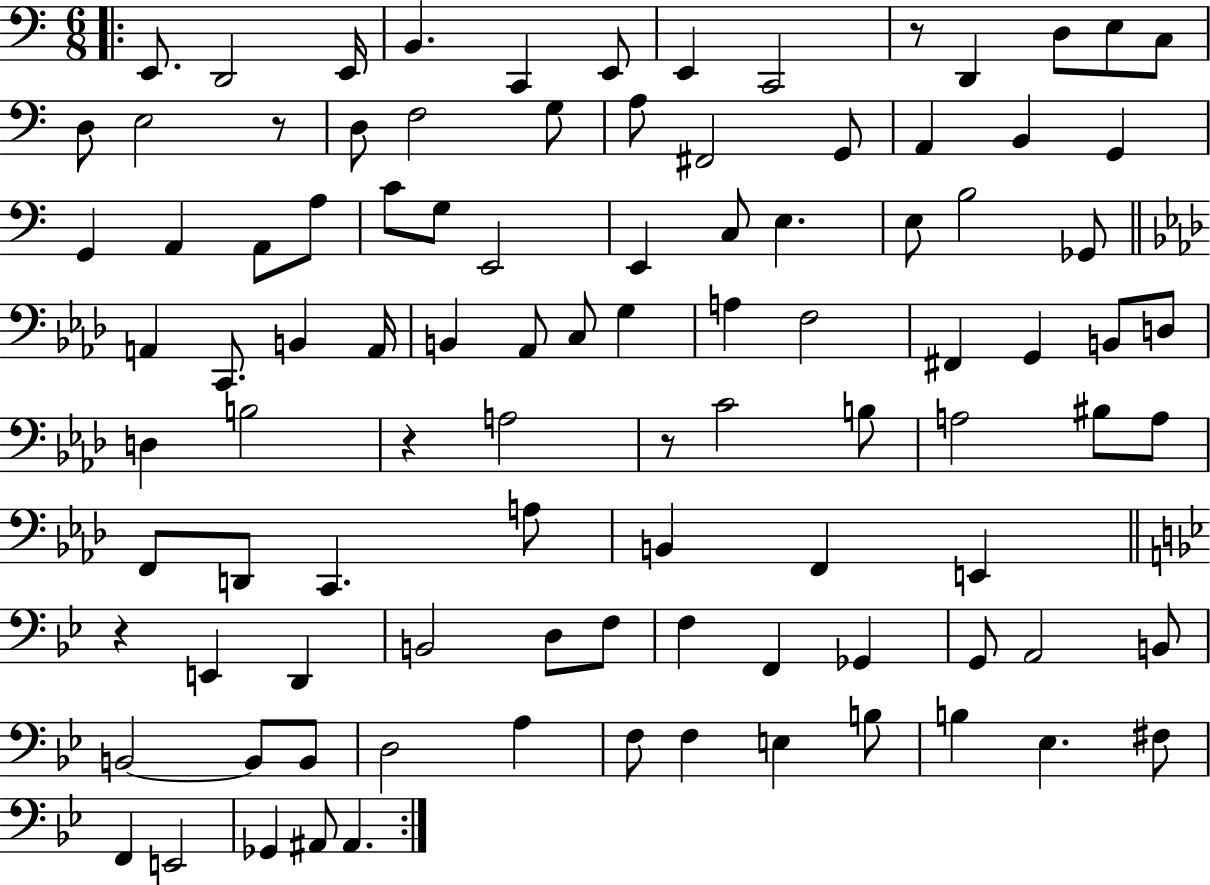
X:1
T:
M:6/8
L:1/8
K:C clef=bass
|: E,,3/2 D,,4 E,,/2 | B,,3 C,,2 E,, | E,,2 C,,4 | z D,,2 D, E, C, |
D, E,4 z | D, F,4 G, | A, ^F,,4 G,, | A,,2 B,,2 G,,2 |
G,,2 A,,2 A,, A, | C G, E,,4 | E,,2 C, E,3 | E, B,4 _G,, ||
K:Ab clef=bass
=A,,2 C,,3/2 =B,,2 =A,,/2 | =B,,2 A,, C, G,2 | =A,2 F,4 | ^F,,2 G,,2 =B,, =D, |
=D,2 =B,4 | z2 =A,4 | z C4 =B, | =A,4 ^B, =A, |
F,, =D,, C,,3 =A, | =B,,2 F,,2 =E,,2 ||
K:Gm clef=bass
z2 =E,,2 D,,2 | =B,,4 D, F, | F,2 F,,2 _G,,2 | G,, A,,4 =B,, |
=B,,4- =B,, =B,, | D,4 A,2 | F, F,2 =E,2 =B, | =B,2 E,3 ^F, |
F,,2 =E,,4 | _G,,2 ^A,, ^A,,3 :|